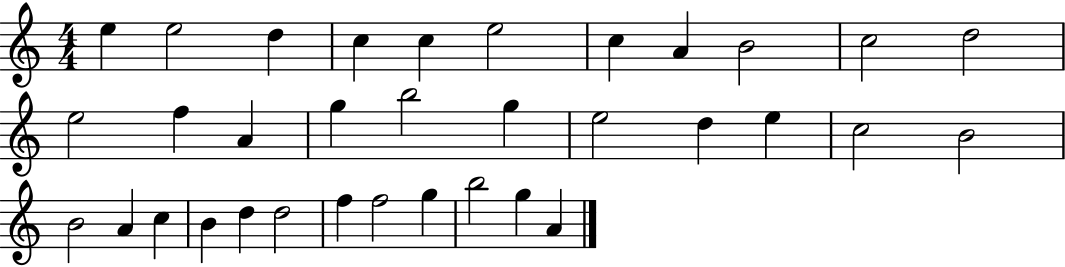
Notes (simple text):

E5/q E5/h D5/q C5/q C5/q E5/h C5/q A4/q B4/h C5/h D5/h E5/h F5/q A4/q G5/q B5/h G5/q E5/h D5/q E5/q C5/h B4/h B4/h A4/q C5/q B4/q D5/q D5/h F5/q F5/h G5/q B5/h G5/q A4/q